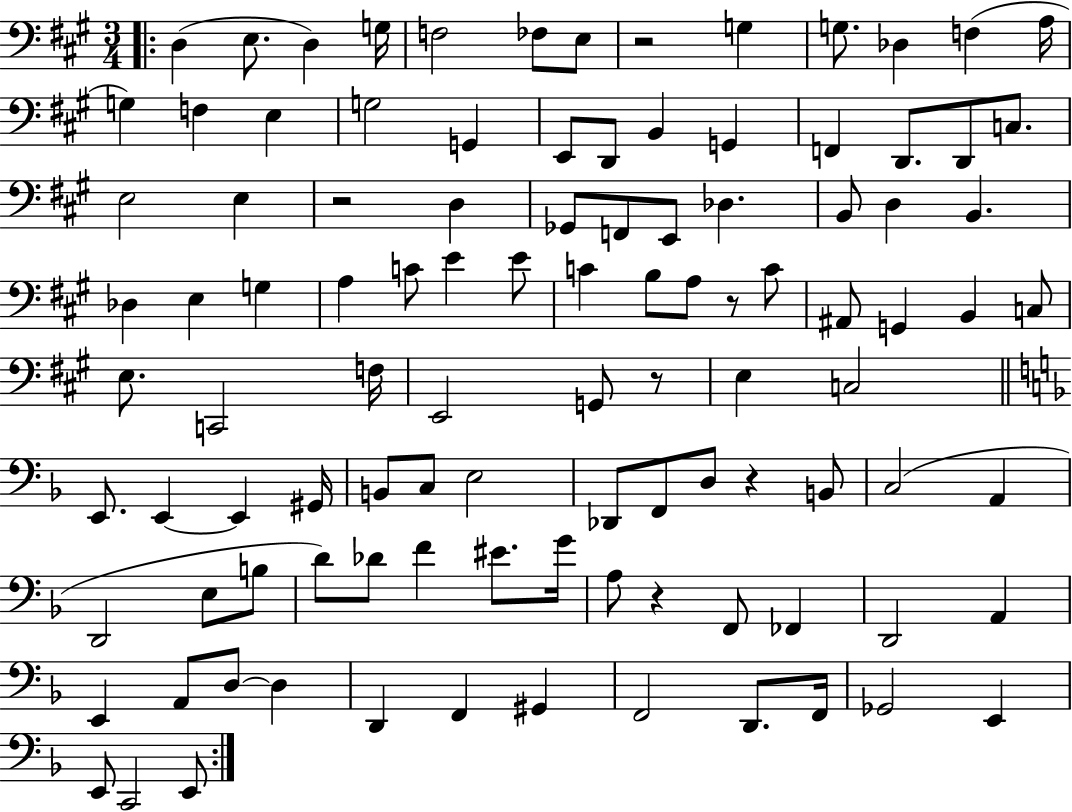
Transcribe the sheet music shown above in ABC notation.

X:1
T:
M:3/4
L:1/8
K:A clef=bass
|: (D,2 E,3/2 D,2) =G,/2 | =F,4 _F, E, | z4 =G,2 | =G,3/2 _D,2 (=F,2 A,/2 |
=G,2) =F,2 E,2 | =G,4 =G,,2 | E,, D,, B,,2 =G,,2 | =F,,2 D,,3/2 D,, =C,3/2 |
E,4 E,2 | z4 D,2 | _G,, =F,, E,, _D,3 | B,, D,2 B,,3 |
_D,2 E,2 =G,2 | A,2 =C E2 E | =C2 B, A, z =C | ^A,, =G,,2 B,,2 =C, |
E,3/2 =C,,4 =F,/2 | E,,4 =G,, z | E,2 =C,4 ||
K:Dm clef=bass
E,,3/2 E,,2- E,,2 ^G,,/2 | =B,, C, E,4 | _D,, F,, =D, z2 =B,, | (C,4 A,,2 |
D,,4 E, =B, | D) _D F2 ^E3/2 G/2 | A, z2 F,, _F,,2 | D,,4 A,,2 |
E,,2 A,, D,- D,2 | D,,2 F,,2 ^G,,2 | F,,4 D,,3/2 F,,/2 | _G,,4 E,,2 |
E,, C,,4 E,, :|